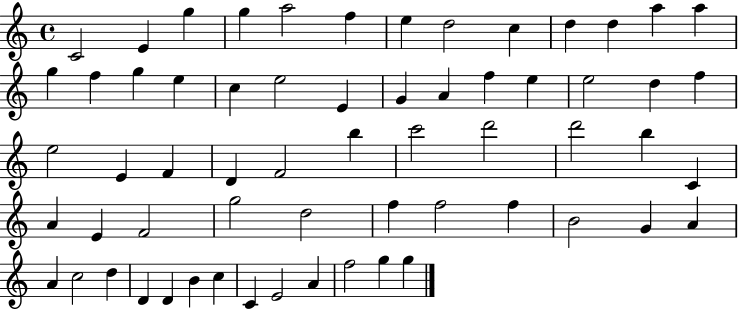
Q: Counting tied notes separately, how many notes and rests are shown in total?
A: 62